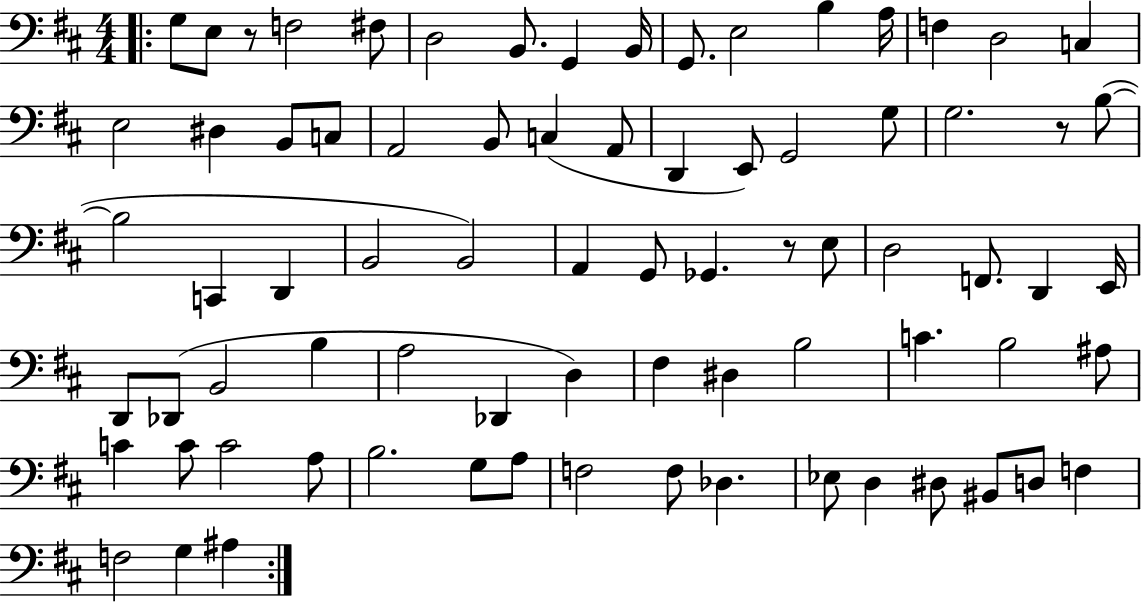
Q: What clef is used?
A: bass